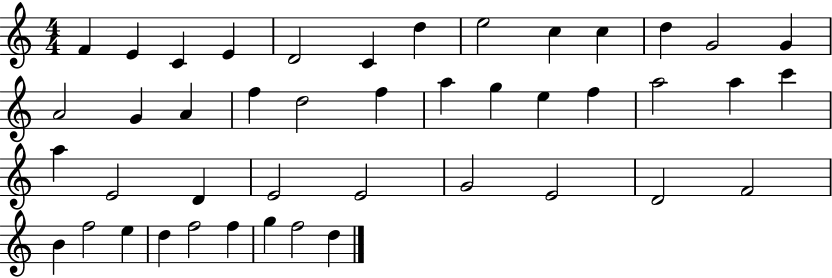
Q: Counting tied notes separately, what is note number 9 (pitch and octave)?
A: C5